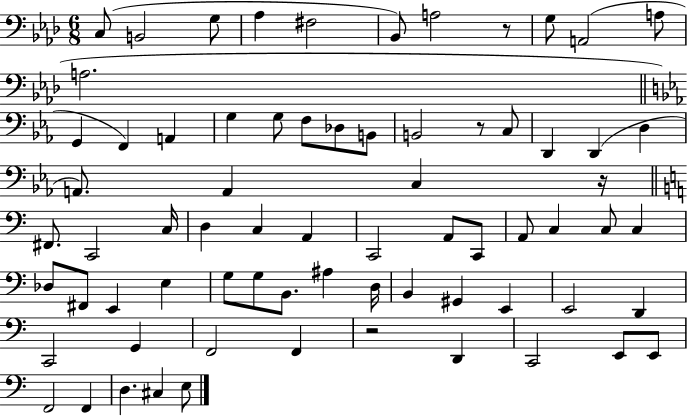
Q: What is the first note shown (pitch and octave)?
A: C3